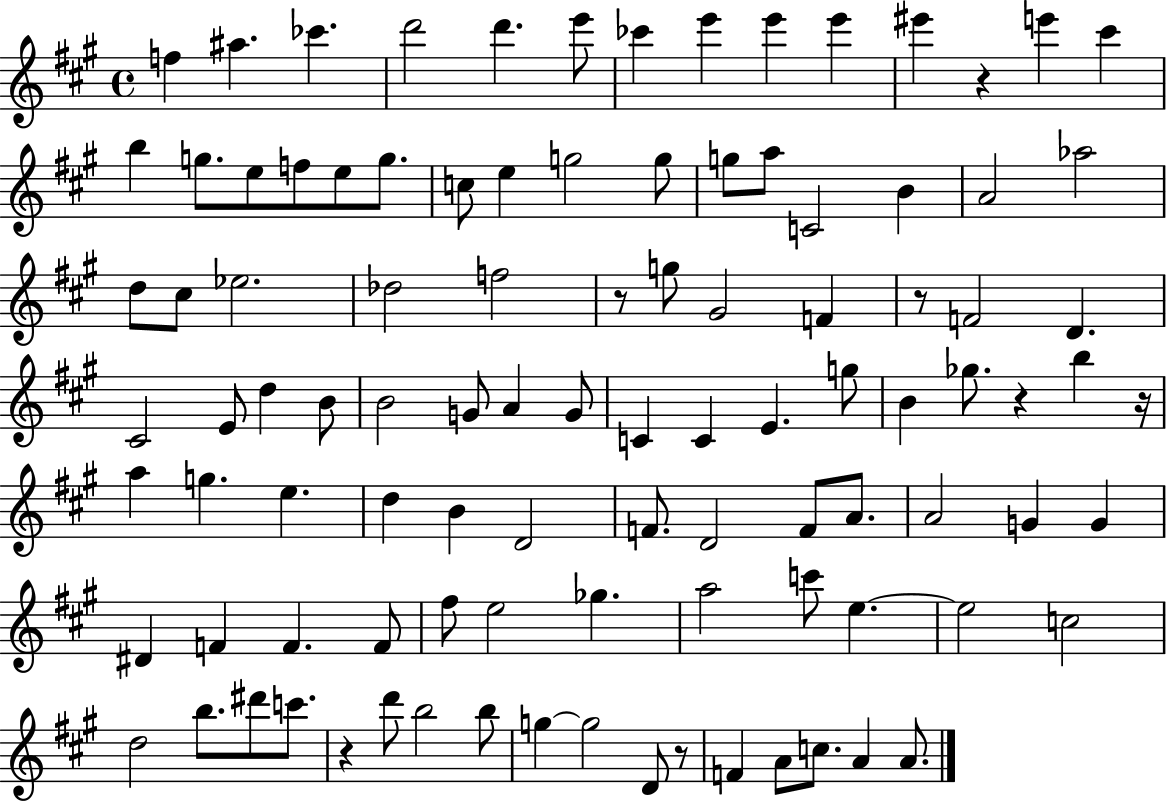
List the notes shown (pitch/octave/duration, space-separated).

F5/q A#5/q. Cb6/q. D6/h D6/q. E6/e Cb6/q E6/q E6/q E6/q E#6/q R/q E6/q C#6/q B5/q G5/e. E5/e F5/e E5/e G5/e. C5/e E5/q G5/h G5/e G5/e A5/e C4/h B4/q A4/h Ab5/h D5/e C#5/e Eb5/h. Db5/h F5/h R/e G5/e G#4/h F4/q R/e F4/h D4/q. C#4/h E4/e D5/q B4/e B4/h G4/e A4/q G4/e C4/q C4/q E4/q. G5/e B4/q Gb5/e. R/q B5/q R/s A5/q G5/q. E5/q. D5/q B4/q D4/h F4/e. D4/h F4/e A4/e. A4/h G4/q G4/q D#4/q F4/q F4/q. F4/e F#5/e E5/h Gb5/q. A5/h C6/e E5/q. E5/h C5/h D5/h B5/e. D#6/e C6/e. R/q D6/e B5/h B5/e G5/q G5/h D4/e R/e F4/q A4/e C5/e. A4/q A4/e.